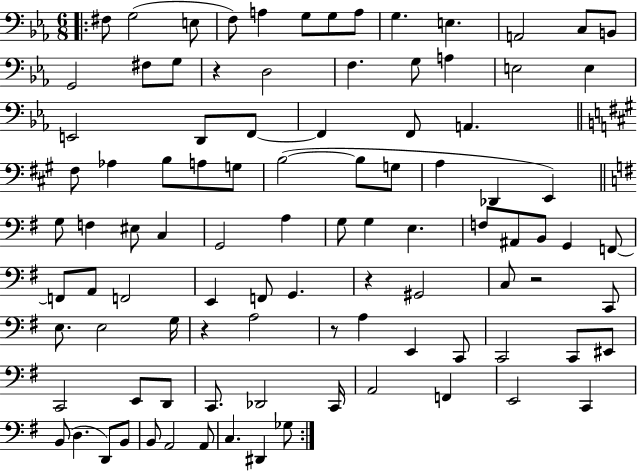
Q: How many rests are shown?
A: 5